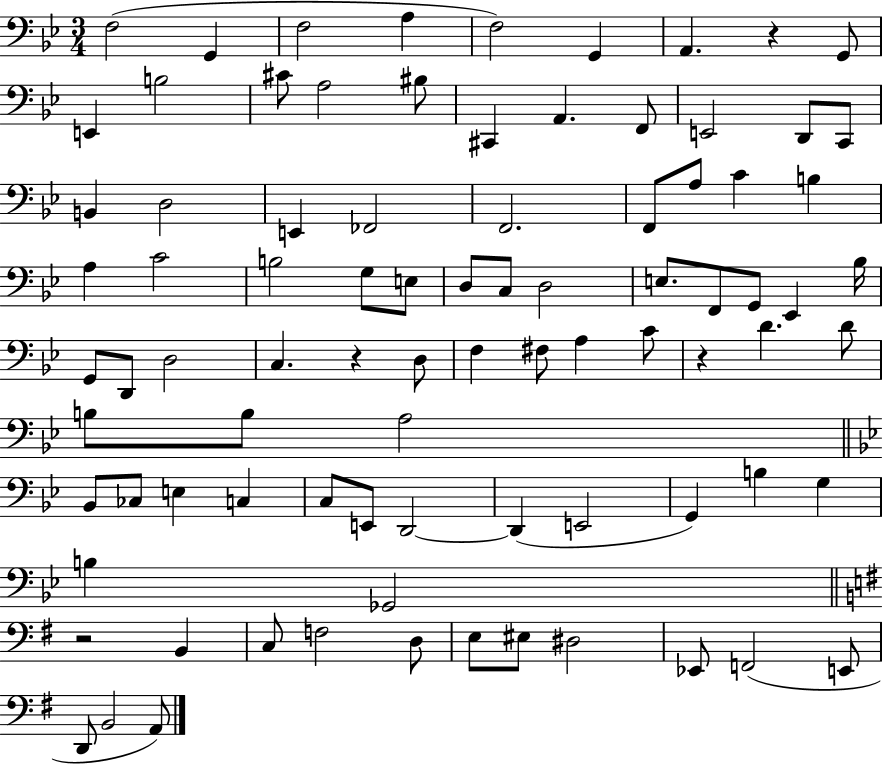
F3/h G2/q F3/h A3/q F3/h G2/q A2/q. R/q G2/e E2/q B3/h C#4/e A3/h B#3/e C#2/q A2/q. F2/e E2/h D2/e C2/e B2/q D3/h E2/q Fb2/h F2/h. F2/e A3/e C4/q B3/q A3/q C4/h B3/h G3/e E3/e D3/e C3/e D3/h E3/e. F2/e G2/e Eb2/q Bb3/s G2/e D2/e D3/h C3/q. R/q D3/e F3/q F#3/e A3/q C4/e R/q D4/q. D4/e B3/e B3/e A3/h Bb2/e Cb3/e E3/q C3/q C3/e E2/e D2/h D2/q E2/h G2/q B3/q G3/q B3/q Gb2/h R/h B2/q C3/e F3/h D3/e E3/e E#3/e D#3/h Eb2/e F2/h E2/e D2/e B2/h A2/e